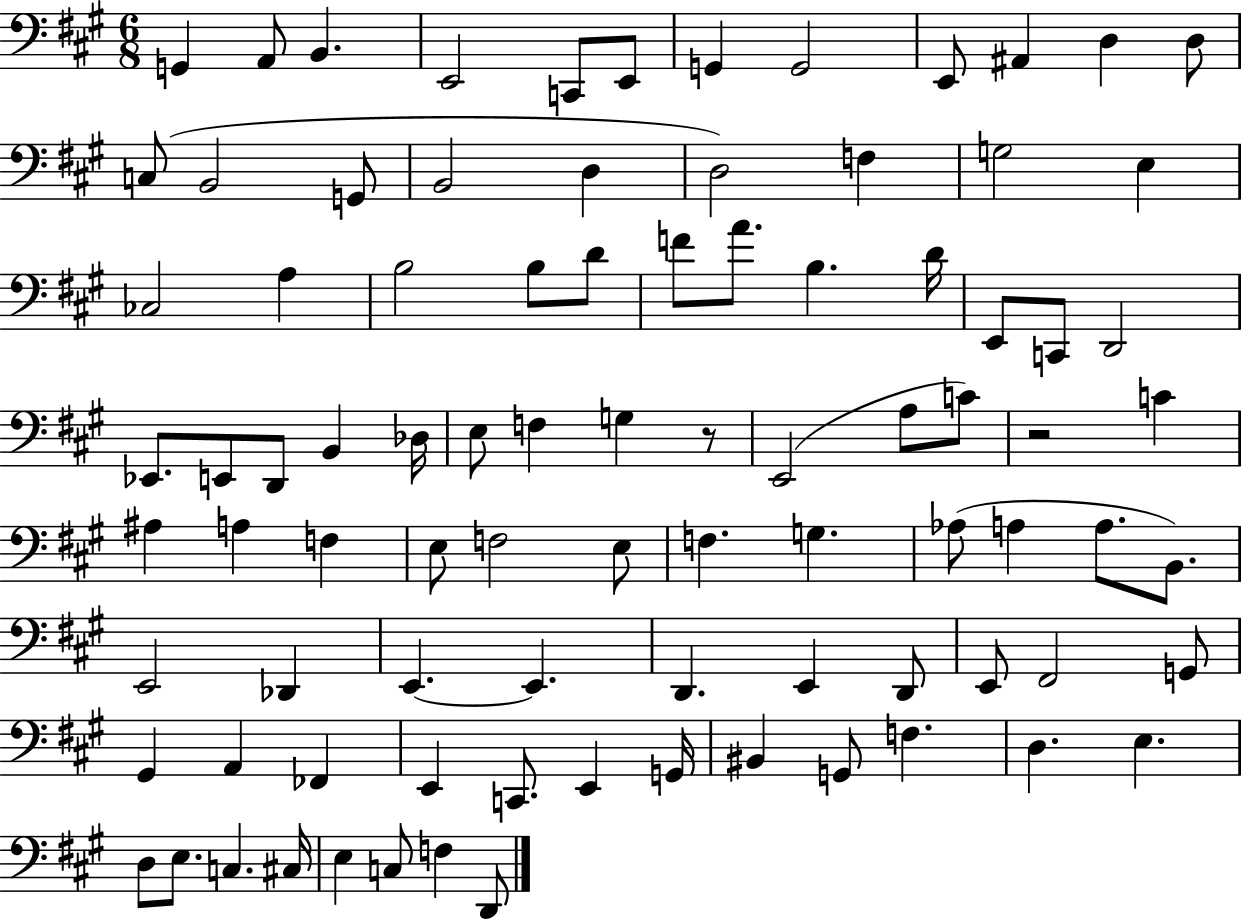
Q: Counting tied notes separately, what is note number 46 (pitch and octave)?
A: A#3